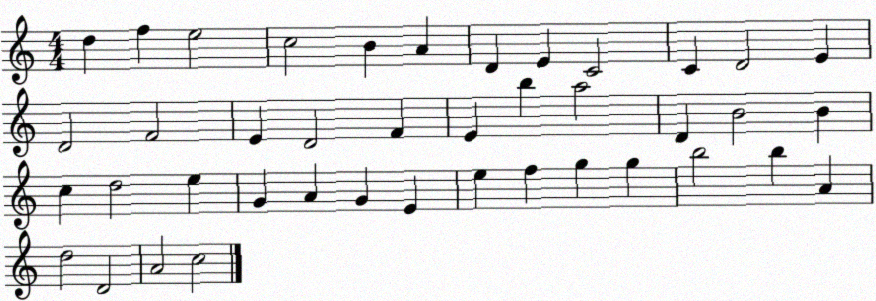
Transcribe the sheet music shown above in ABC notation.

X:1
T:
M:4/4
L:1/8
K:C
d2 f2 e4 | c4 B2 A2 | D2 E2 C4 | C2 D4 E2 |
D4 F4 | E2 D4 F2 | E2 b2 a4 | D2 B4 B2 |
c2 d4 e2 | G2 A2 G2 E2 | e2 f2 g2 g2 | b4 b2 A2 |
d4 D4 | A4 c4 |]